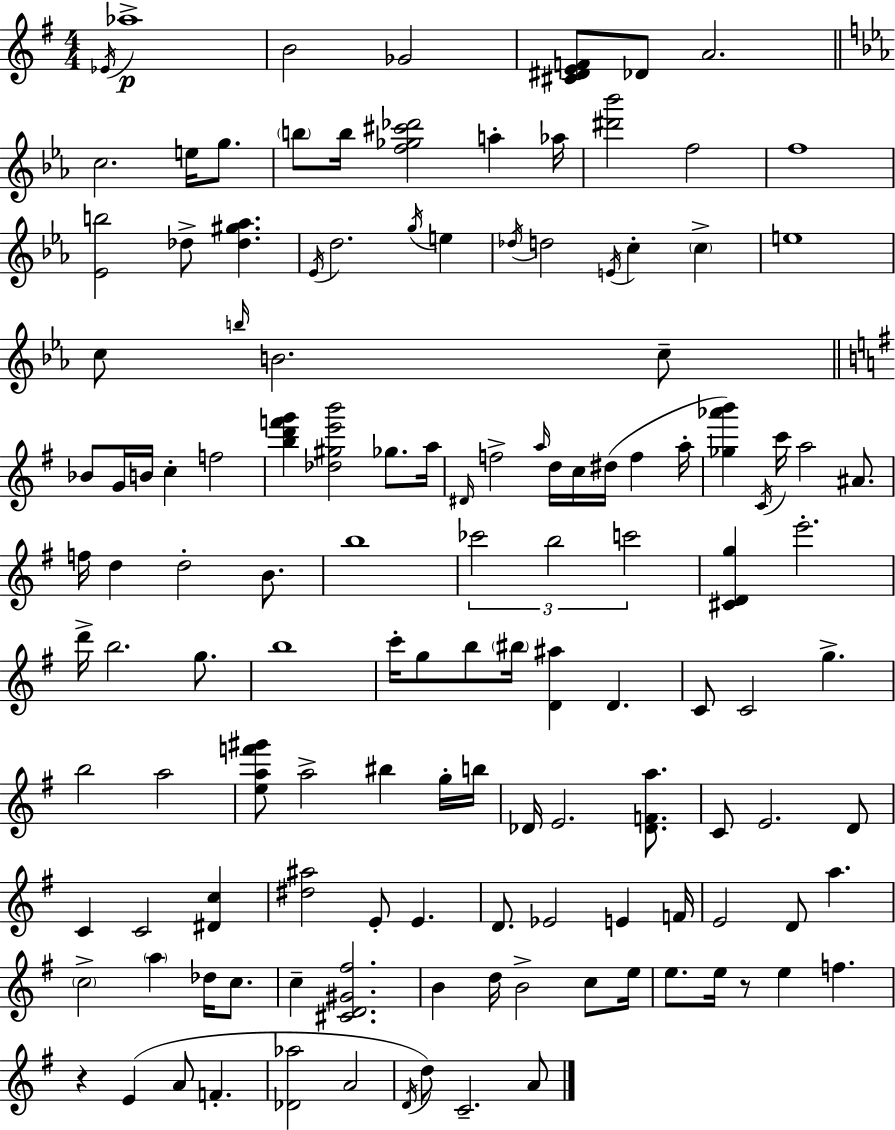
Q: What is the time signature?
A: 4/4